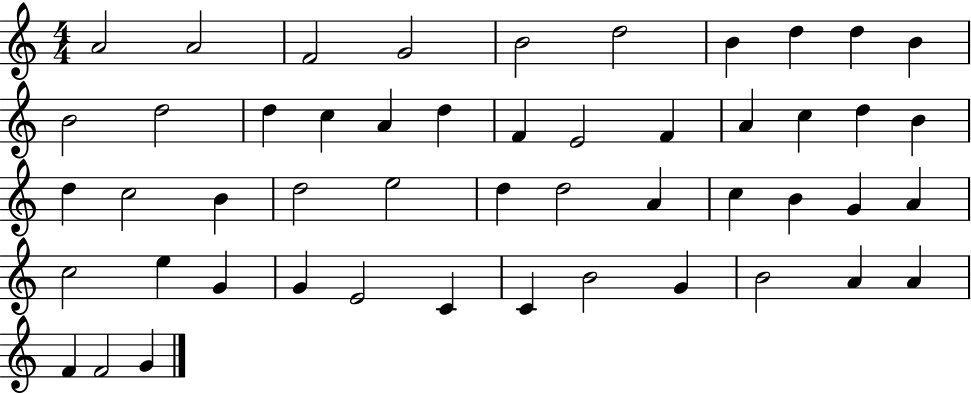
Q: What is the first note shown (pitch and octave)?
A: A4